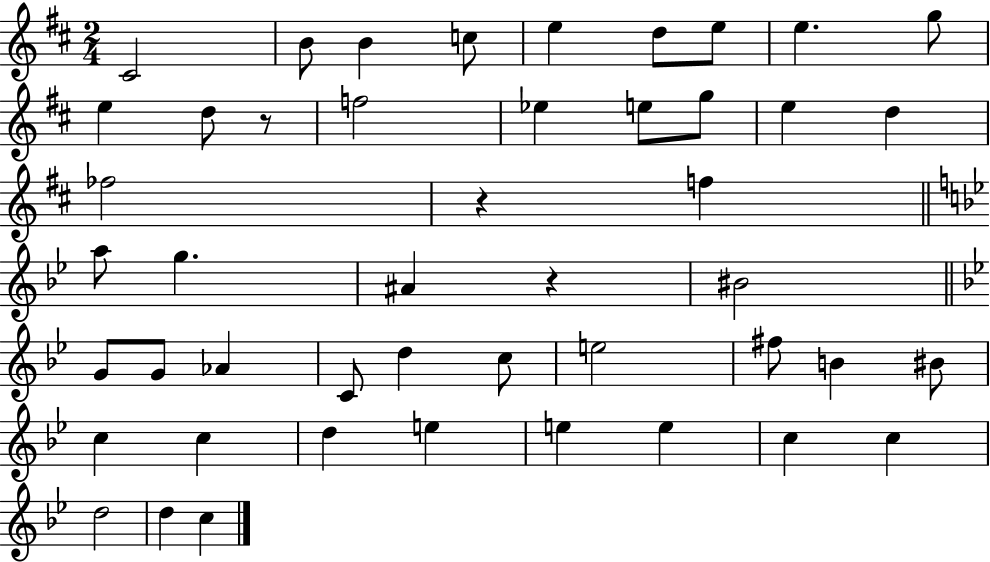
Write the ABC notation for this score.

X:1
T:
M:2/4
L:1/8
K:D
C4 | B B2 =c | e2 d e | e3 g |
e2 d z | =f4 | _e2 =e g | e2 d2 |
_f4 | z2 =f2 ||
K:Bb
a g3 | ^A2 z2 | ^B4 ||
K:Gm
G G _A2 | C d2 c | =e4 | ^f =B2 ^B |
c2 c2 | d2 =e2 | =e2 =e2 | c2 c2 |
d4 | d2 c2 |]